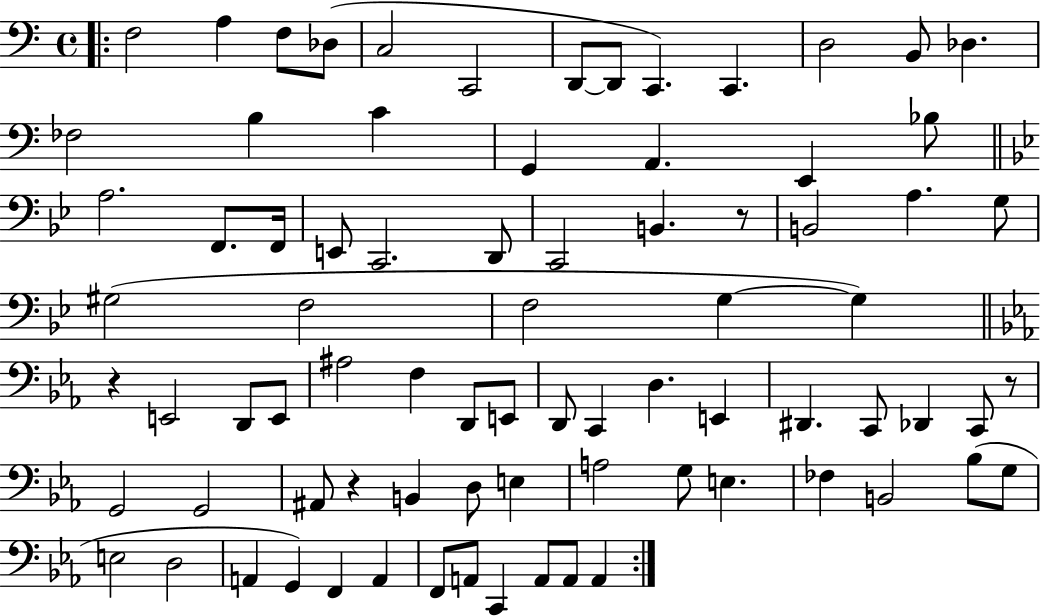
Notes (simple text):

F3/h A3/q F3/e Db3/e C3/h C2/h D2/e D2/e C2/q. C2/q. D3/h B2/e Db3/q. Fb3/h B3/q C4/q G2/q A2/q. E2/q Bb3/e A3/h. F2/e. F2/s E2/e C2/h. D2/e C2/h B2/q. R/e B2/h A3/q. G3/e G#3/h F3/h F3/h G3/q G3/q R/q E2/h D2/e E2/e A#3/h F3/q D2/e E2/e D2/e C2/q D3/q. E2/q D#2/q. C2/e Db2/q C2/e R/e G2/h G2/h A#2/e R/q B2/q D3/e E3/q A3/h G3/e E3/q. Fb3/q B2/h Bb3/e G3/e E3/h D3/h A2/q G2/q F2/q A2/q F2/e A2/e C2/q A2/e A2/e A2/q